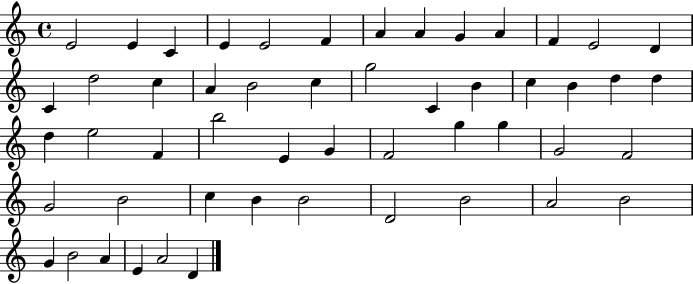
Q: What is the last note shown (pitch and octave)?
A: D4